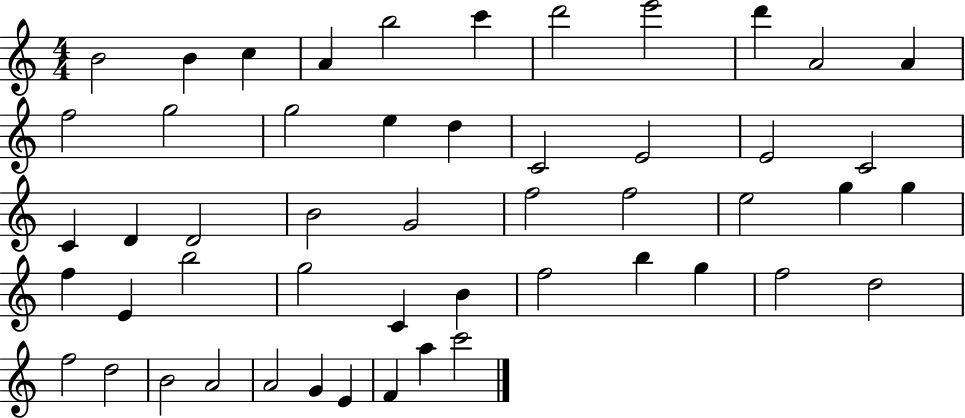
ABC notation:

X:1
T:
M:4/4
L:1/8
K:C
B4 B2 c2 | A2 b4 c'2 | d'4 e'4 | d'2 A4 A2 |
f4 g4 | g4 e2 d2 | C4 E4 | E4 C4 |
C2 D2 D4 | B4 G4 | f4 f4 | e4 g2 g2 |
f2 E2 b4 | g4 C2 B2 | f4 b2 g2 | f4 d4 |
f4 d4 | B4 A4 | A4 G2 E2 | F2 a2 c'4 |]